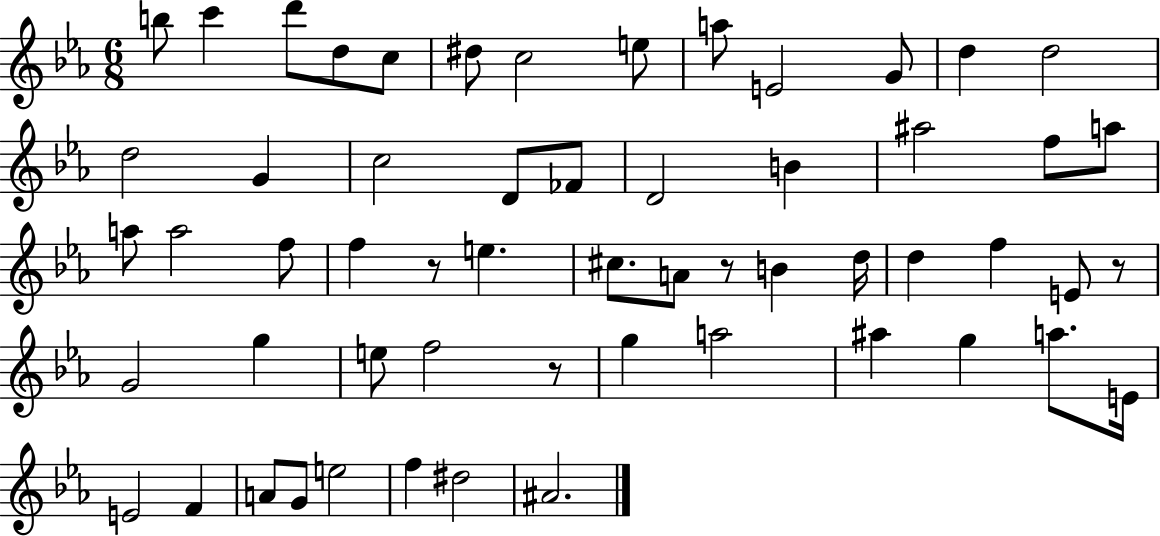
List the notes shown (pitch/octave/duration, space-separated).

B5/e C6/q D6/e D5/e C5/e D#5/e C5/h E5/e A5/e E4/h G4/e D5/q D5/h D5/h G4/q C5/h D4/e Fb4/e D4/h B4/q A#5/h F5/e A5/e A5/e A5/h F5/e F5/q R/e E5/q. C#5/e. A4/e R/e B4/q D5/s D5/q F5/q E4/e R/e G4/h G5/q E5/e F5/h R/e G5/q A5/h A#5/q G5/q A5/e. E4/s E4/h F4/q A4/e G4/e E5/h F5/q D#5/h A#4/h.